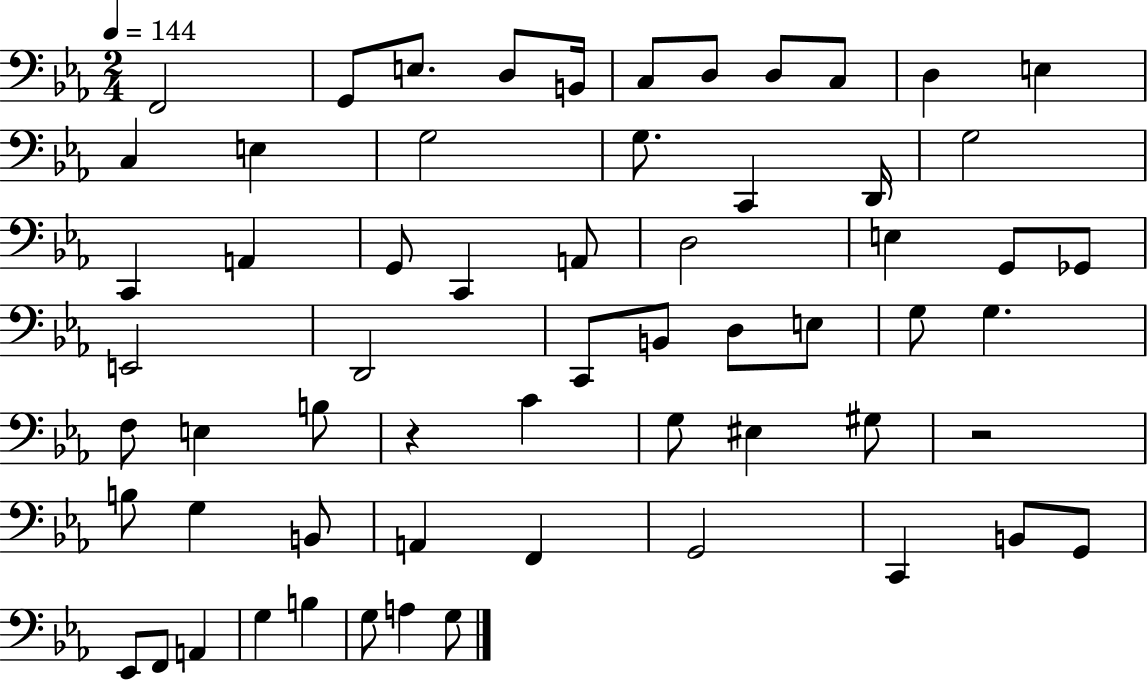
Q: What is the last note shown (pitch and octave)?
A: G3